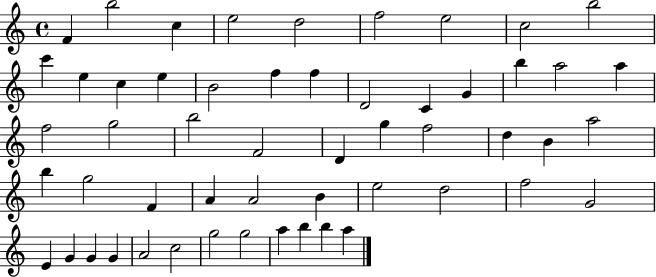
F4/q B5/h C5/q E5/h D5/h F5/h E5/h C5/h B5/h C6/q E5/q C5/q E5/q B4/h F5/q F5/q D4/h C4/q G4/q B5/q A5/h A5/q F5/h G5/h B5/h F4/h D4/q G5/q F5/h D5/q B4/q A5/h B5/q G5/h F4/q A4/q A4/h B4/q E5/h D5/h F5/h G4/h E4/q G4/q G4/q G4/q A4/h C5/h G5/h G5/h A5/q B5/q B5/q A5/q